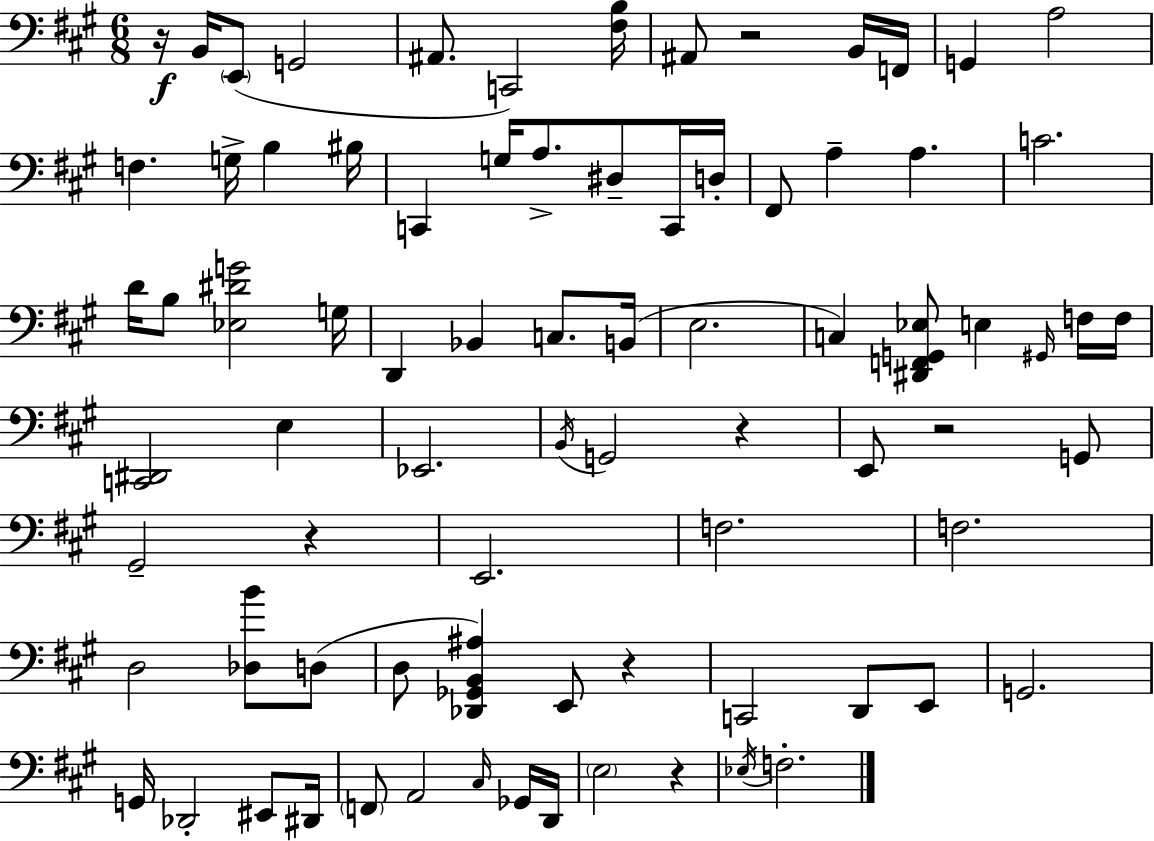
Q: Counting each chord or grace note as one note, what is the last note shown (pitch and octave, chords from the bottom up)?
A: F3